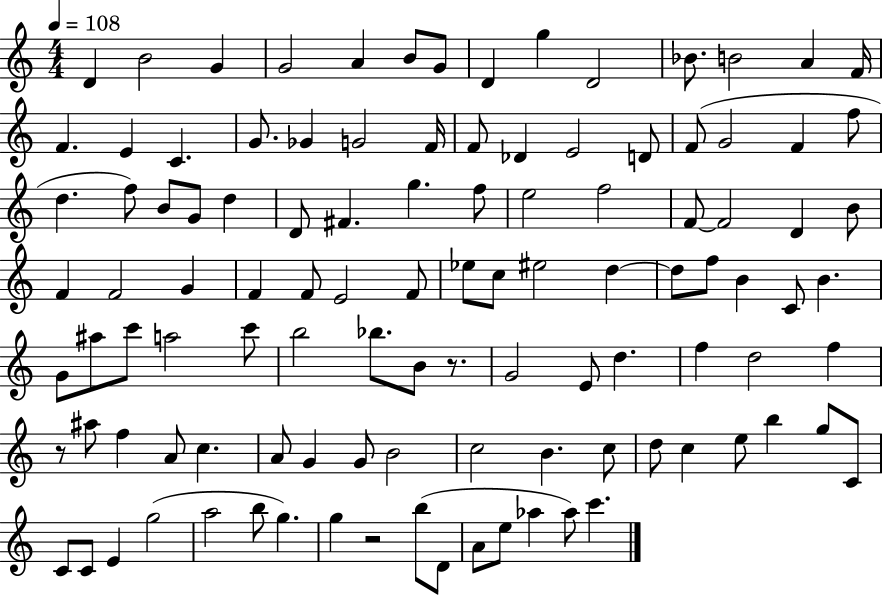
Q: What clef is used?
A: treble